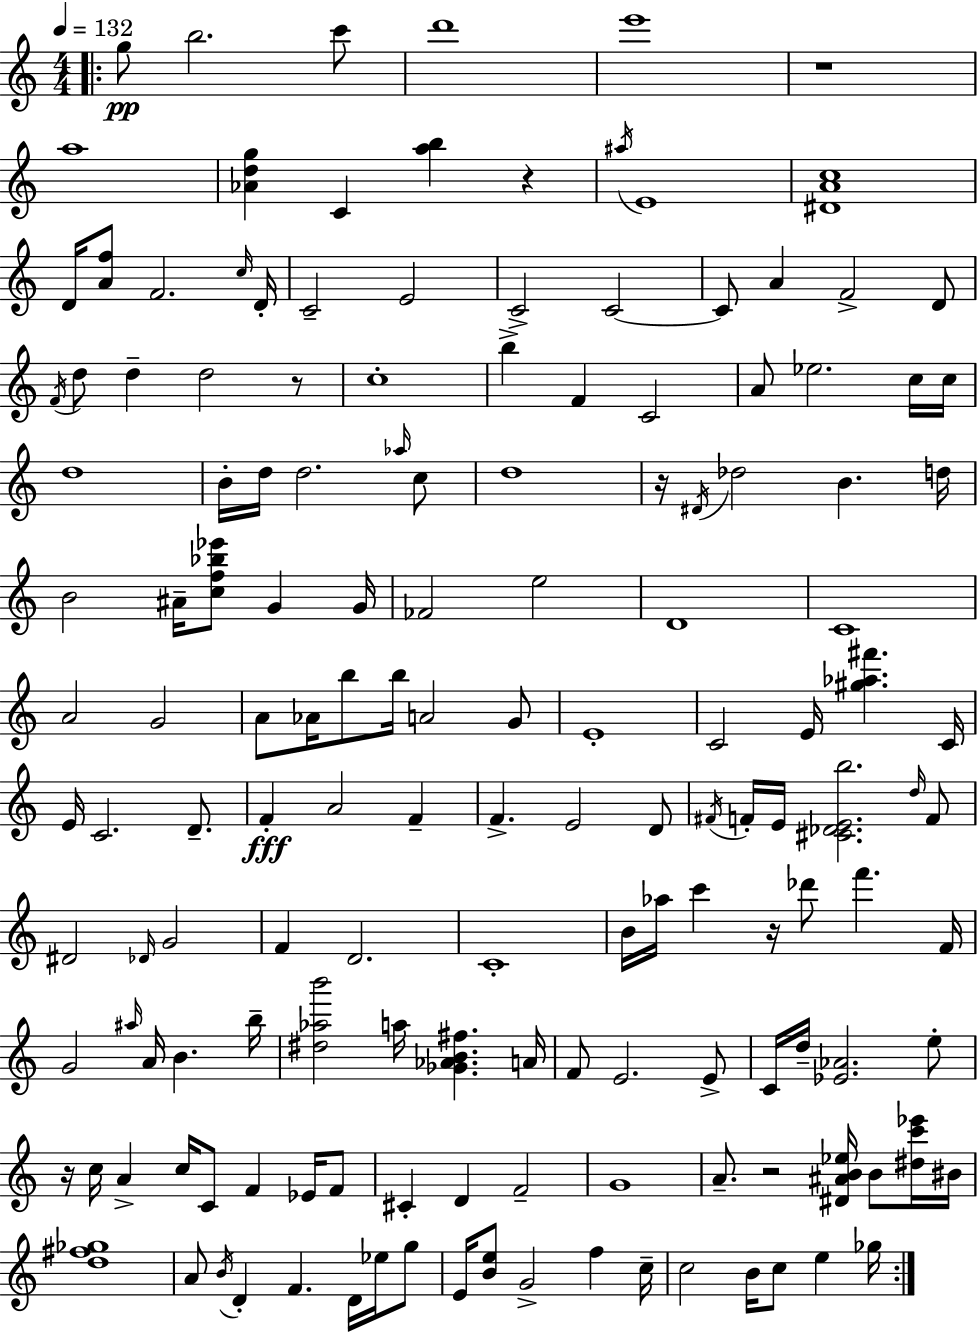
X:1
T:
M:4/4
L:1/8
Q:1/4=132
K:Am
|: !pp!g b6 c' | d'8 | e'8 | z8 |
a8 | [_Adg]2 C2 [=ab]2 z2 | {/^a/2} E8 | [^DAc]8 |
D/2 [Af] F6 {c/2} .D/2 | !tenuto!C4 E4 | !accent!C4 C4- | C A2 !accent!F4 D |
{/F/2} d !tenuto!d2 d4 z | .c8 | !accent!b2 F2 C4 | A _e6 c/2 c/2 |
d8 | .B/2 d/2 d6 {_a/2} c | d8 | z/2 {/^D/2} _d4 B3 =d/2 |
B4 !tenuto!^A/2 [cf_b_e'] G2 G/2 | _F4 e4 | D8 | C8 |
A4 G4 | A _A/2 b b/2 =A4 G | .E8 | C4 E/2 [^g_a^f']3 C/2 |
E/2 C6 !tenuto!D3/2 | !fff!.F2 A4 !tenuto!F2 | !accent!F3 E4 D | {/^F/2} .=F/2 E/2 [^C_DEb]6 {=d/2} =F |
^D4 {_D/2} G4 | F2 D6 | .C8 | B/2 _a/2 c'2 z/2 _d' f'3 F/2 |
G4 {^a/2} =A/2 B3 !tenuto!b/2 | [^d_ab']4 =a/2 [_G_AB^f]3 =A/2 | F E6 !accent!E | C/2 !tenuto!d/2 [_E_A]6 .=e |
z/2 c/2 !accent!A2 c/2 C F2 _E/2 F | .^C2 D2 !tenuto!F4 | G8 | !tenuto!A3/2 z4 [^D^AB_e]/2 B [^dc'_e']/2 ^B/2 |
[d^f_g]8 | A {/B/2} .D2 F3 D/2 _e/2 g | E/2 [Be] !accent!G4 f2 !tenuto!c/2 | c4 B/2 c e2 _g/2 :|